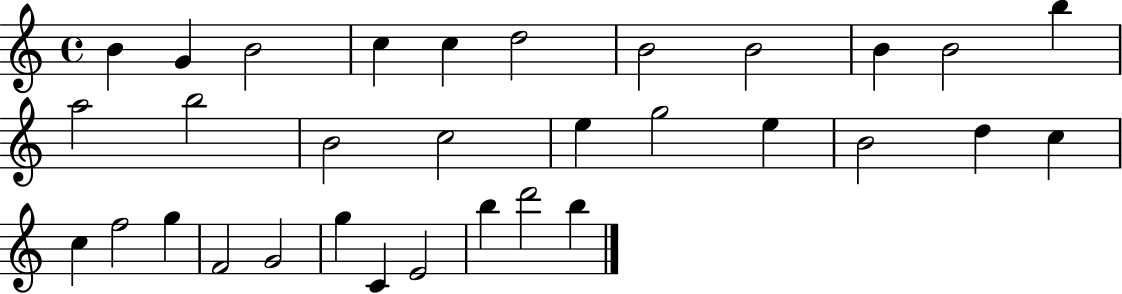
B4/q G4/q B4/h C5/q C5/q D5/h B4/h B4/h B4/q B4/h B5/q A5/h B5/h B4/h C5/h E5/q G5/h E5/q B4/h D5/q C5/q C5/q F5/h G5/q F4/h G4/h G5/q C4/q E4/h B5/q D6/h B5/q